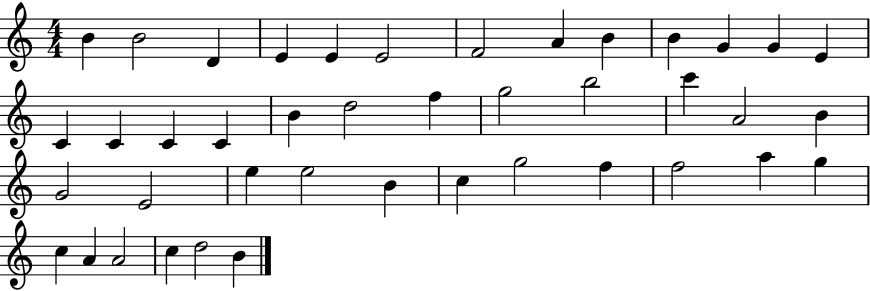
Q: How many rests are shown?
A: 0